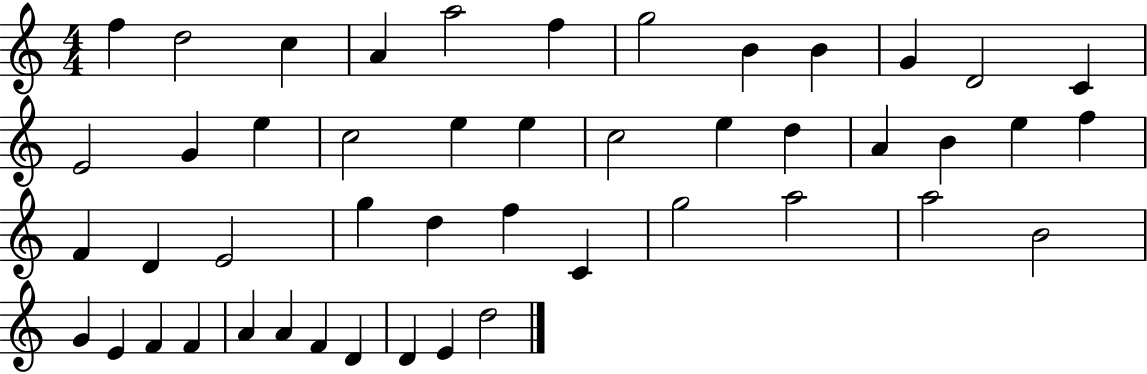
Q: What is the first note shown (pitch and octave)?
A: F5